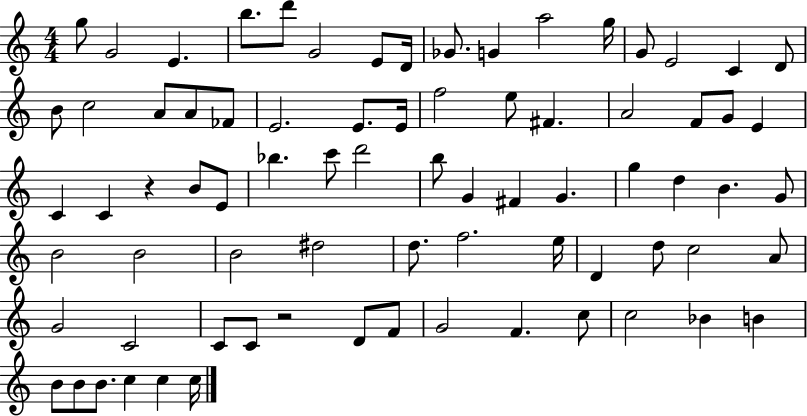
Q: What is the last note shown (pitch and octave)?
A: C5